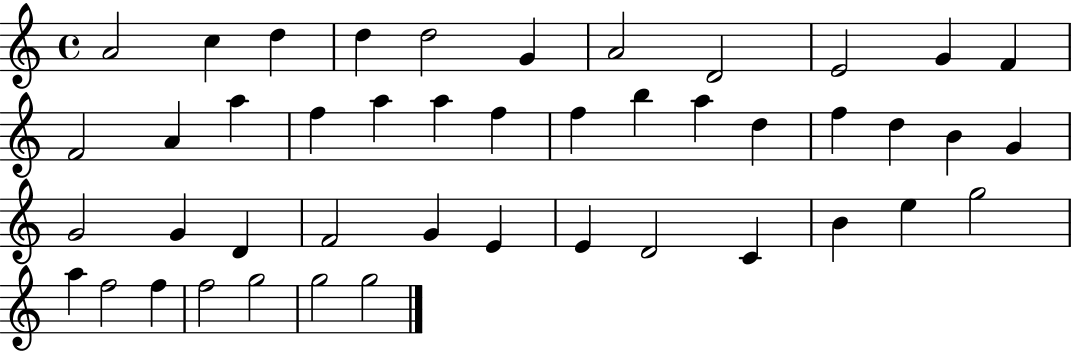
{
  \clef treble
  \time 4/4
  \defaultTimeSignature
  \key c \major
  a'2 c''4 d''4 | d''4 d''2 g'4 | a'2 d'2 | e'2 g'4 f'4 | \break f'2 a'4 a''4 | f''4 a''4 a''4 f''4 | f''4 b''4 a''4 d''4 | f''4 d''4 b'4 g'4 | \break g'2 g'4 d'4 | f'2 g'4 e'4 | e'4 d'2 c'4 | b'4 e''4 g''2 | \break a''4 f''2 f''4 | f''2 g''2 | g''2 g''2 | \bar "|."
}